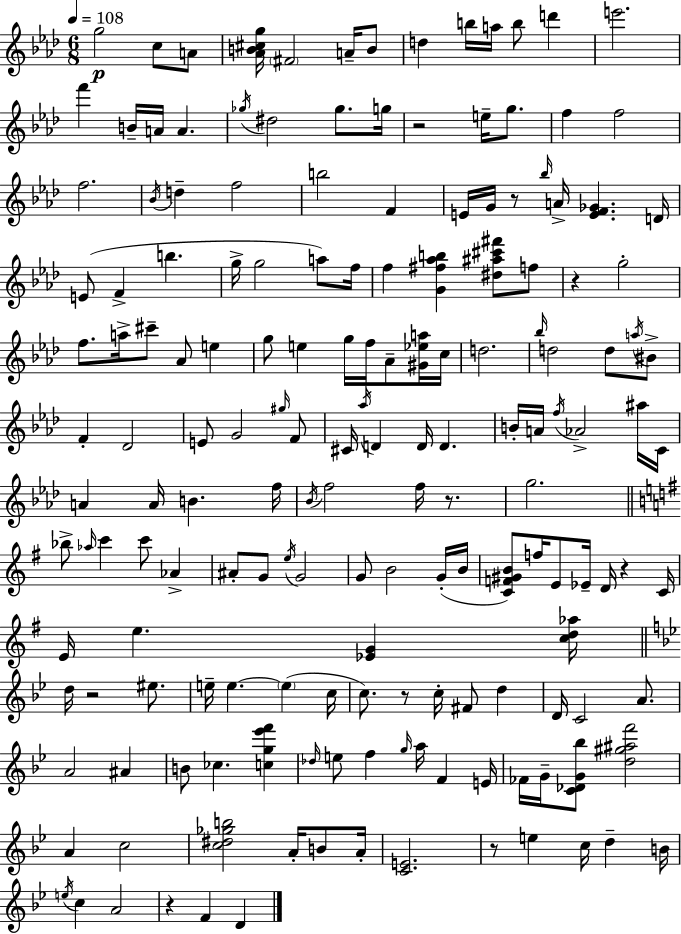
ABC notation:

X:1
T:
M:6/8
L:1/8
Q:1/4=108
K:Fm
!p!g4 c =A | [A=B^cg]/2 ^F4 !tenuto!=A/2 =B | =d2 =b/2 =a/2 =b =d'2 | =e'6 |
f'2 !tenuto!=B/2 =A/2 =A3 | {/_g/2} ^d4 _g3/2 =g/2 | z4 !tenuto!=e/2 g3/2 | f2 f4 |
f6 | {/B/2} !tenuto!=d2 f4 | =b4 F2 | =E/2 G/2 z {b/2} !accent!=A/2 [=EF_G]3 =D/2 |
(=E !accent!F2 =b3 | !accent!g/2 g4 =a) f/2 | f2 [G^fa=b]2 [^d^a^c'^f'] =f | z2 .g4 |
f3/2 !accent!=a/2 !tenuto!^c' _A =e2 | g =e2 g/2 f/2 !tenuto!A [^G_e=a]/2 c/2 | =d6 | {b/2} =d4 =d {/=a/2} !accent!^B |
.F2 D4 | =E G4 {^g/2} F | ^C/2 {/a/2} =D2 =D/2 =D3 | .=B/2 =A/2 {/f/2} !accent!_A4 ^a/2 C/2 |
=A2 =A/2 =B3 f/2 | {/B/2} f4 f/2 z3/2 | g6 ||
K:G
!accent!_b {_a/2} c'2 c' !accent!_A2 | .^A G {/e/2} G4 | G B4 (.G/2 B/2 | [C=F^GB]) =f/2 E !tenuto!_E/2 D/2 z2 C/2 |
E/2 e3 [_EG]2 [cd_a]/2 ||
K:Bb
d/2 z4 ^e3/2 | !tenuto!=e/2 =e3- (=e2 c/2 | c3/2) z .c/2 ^F d2 | D/2 C4 A3/2 |
A4 ^A2 | =B _c3 [=cge'f']2 | {_d/2} =e f2 {g/2} a/2 F2 =E/2 | _F/2 !tenuto!G/2 [C_DGb] [=d^g^a=f']4 |
A2 c4 | [c^d_g=b]4 .A/2 =B .A/2 | [C=E]6 | z =e2 c/2 !tenuto!d2 =B/2 |
{/=e/2} c2 A4 | z2 F2 D2 |]